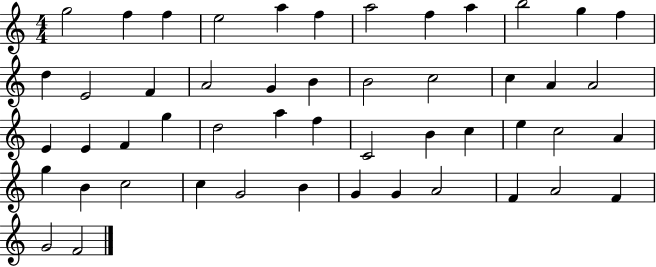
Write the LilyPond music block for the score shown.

{
  \clef treble
  \numericTimeSignature
  \time 4/4
  \key c \major
  g''2 f''4 f''4 | e''2 a''4 f''4 | a''2 f''4 a''4 | b''2 g''4 f''4 | \break d''4 e'2 f'4 | a'2 g'4 b'4 | b'2 c''2 | c''4 a'4 a'2 | \break e'4 e'4 f'4 g''4 | d''2 a''4 f''4 | c'2 b'4 c''4 | e''4 c''2 a'4 | \break g''4 b'4 c''2 | c''4 g'2 b'4 | g'4 g'4 a'2 | f'4 a'2 f'4 | \break g'2 f'2 | \bar "|."
}